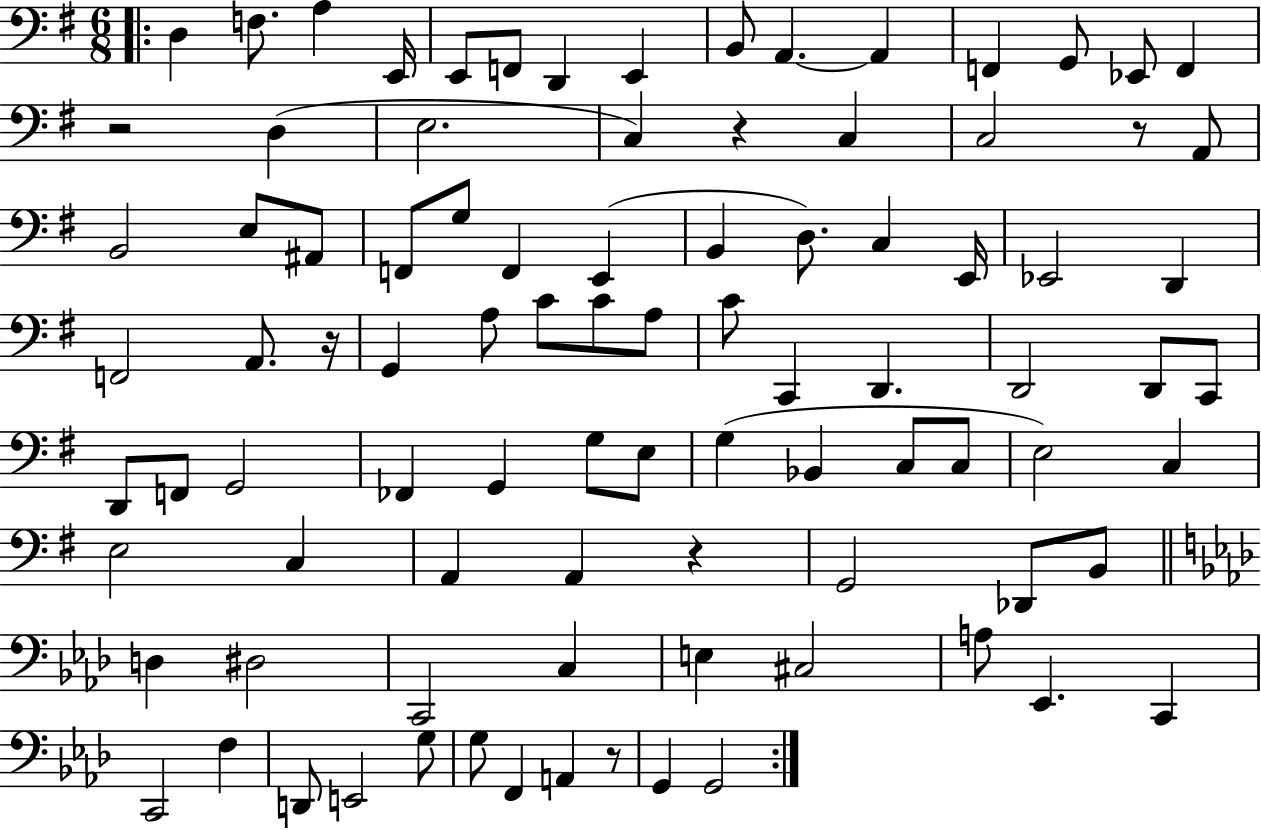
X:1
T:
M:6/8
L:1/8
K:G clef=bass
|: D,2 =F,3/2 A,2 E,,/2 | E,, =F,, D,,2 E,,2 | B,, A,,3- A,,2 | =F,,2 G,, _E,, =F,,2 |
z4 (D,2 | E,6 | C,2) z2 C,2 | C,4 z A,, |
B,,4 E, ^A,, | =F,, G, =F,,2 (E,,2 | B,,2 D,3/2) C,2 E,,/2 | _E,,4 D,,2 |
=F,,4 A,,3/2 z/2 | G,,2 A, C C A, | C C,,2 D,,3 | D,,4 D,, C,, |
D,, =F,, G,,4 | _F,,2 G,,2 G, E, | (G,2 _B,,2 C, C, | E,4) C,2 |
E,4 C,2 | A,,2 A,,2 z2 | G,,4 _D,, B,, ||
K:Ab clef=bass
=D,2 ^D,4 | C,,4 C,2 | =E,2 ^C,4 | =A, E,,3 C,,2 |
C,,4 F,2 | =D,, =E,,4 G, | G, F,,2 =A,,2 z | G,,2 G,,4 :|